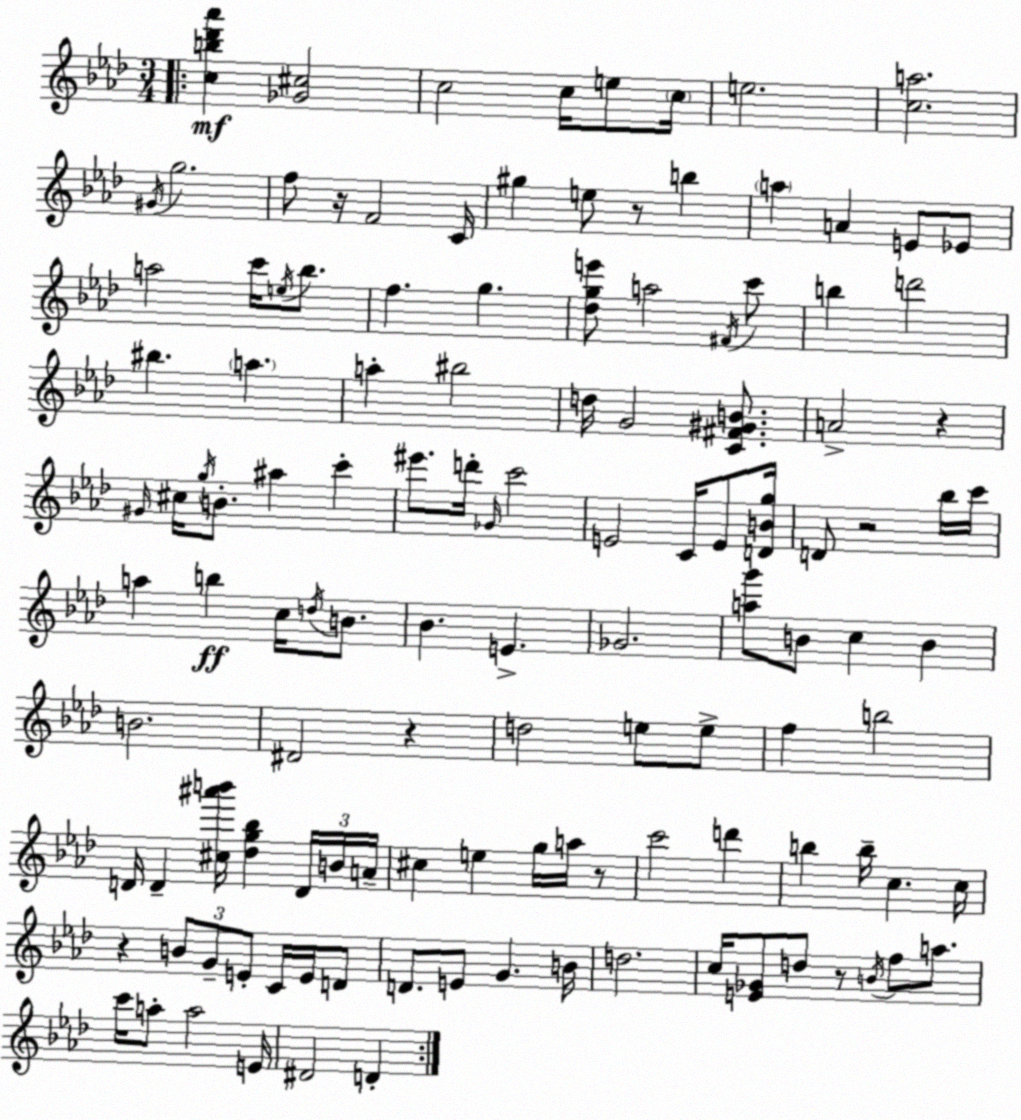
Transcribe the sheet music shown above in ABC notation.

X:1
T:
M:3/4
L:1/8
K:Fm
|: !mf![c=bd'a']2 [_G^c]4 | c4 c/2 =e c/2 | =e6 | [c=a]6 |
{/^G/2} =g6 | f z/2 F4 C/2 | ^g2 =e z =b2 | =a2 =A2 =E _E |
=a4 c'/2 {/=e/2} b3/2 | f3 g3 | [dg=e'] =a4 {/^F/2} c' | =b2 =d'4 |
^b3 =a3 | .=a2 ^b4 | =d/2 G4 [C^F^G=B]3/2 | !accent!=A4 z2 |
{^G/2} ^c/2 {/=g/2} .=B3/2 ^a2 .=c'2 | ^e'3/2 .=d'/2 {_G/2} c'4 | =E4 C/2 =E [=D=Bg]/2 | =D z4 b/2 c'/2 |
=a2 !ff!=b2 c/2 {/=d/2} =B3/2 | B3 !accent!=E3 | _G6 | [=ag'] =B c2 =B2 |
=B6 | ^D4 z2 | =d4 =e !accent!=e | f2 =b4 |
=D/2 !tenuto!=D2 [^c^a'=b']/2 [_dg_b]2 (3=D/2 =B/2 !tenuto!=A/2 | ^c2 =e2 g/2 =a/2 z | c'4 =d'2 | =b2 !tenuto!=b/2 c3 c/2 |
z2 (3=B !tenuto!G .=E C/2 =E/2 =D | =D3/2 =E G3 =B/2 | =d6 | c/2 [=E_G] =d z {/=B/2} f =a3/2 |
c'/2 .=a =a4 =E/2 | ^D4 .=D2 :|